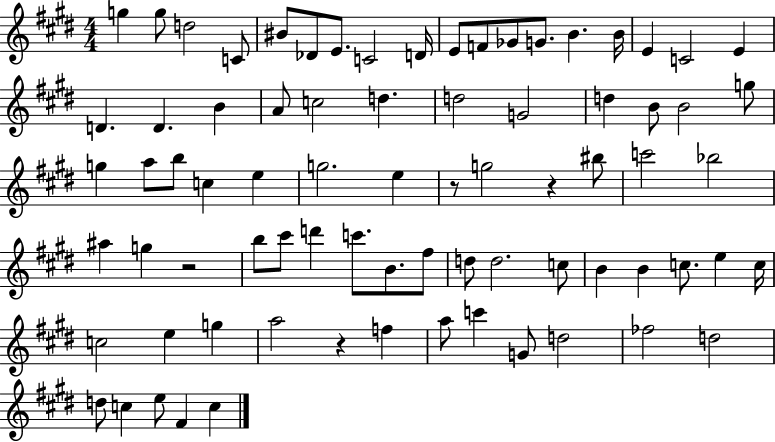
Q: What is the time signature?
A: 4/4